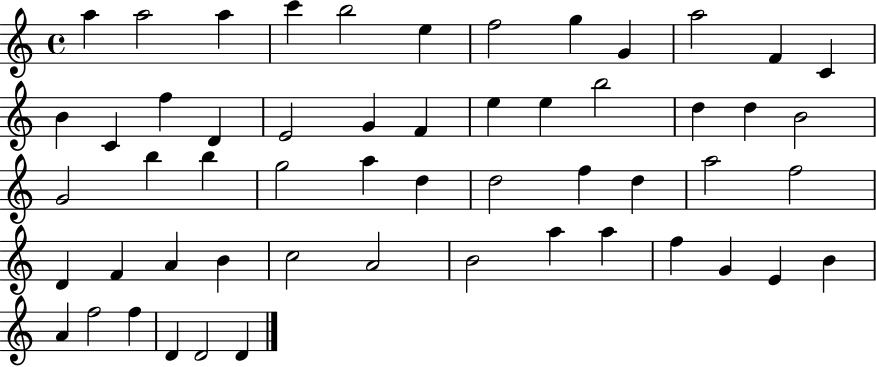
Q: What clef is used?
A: treble